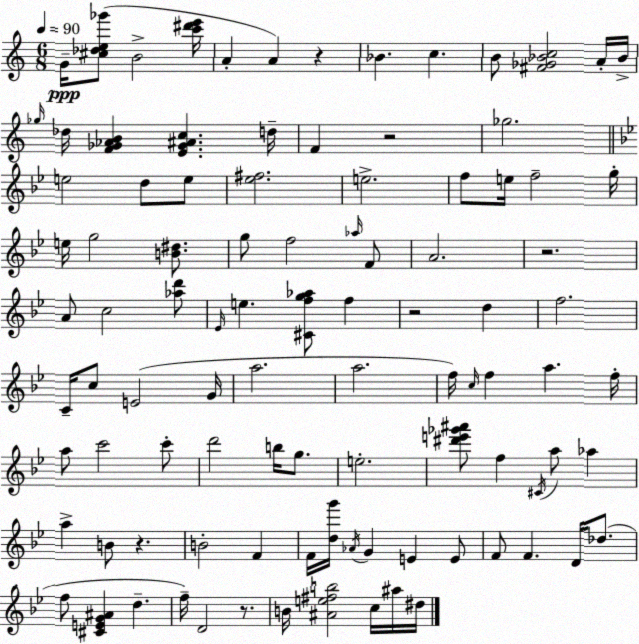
X:1
T:
M:6/8
L:1/8
Q:1/4=90
K:Am
!ppp!!tenuto!G/2 ([^c_de_g'] !accent!B4 [=c'^d'e']/2 | .A2 A2) z2 | _B3 c3 | B [^F_G_Bc]4 .A/2 !accent!_B/2 |
{_g/2} _d/2 [F_G_AB]2 [E_G^Ac]3 !tenuto!=d/2 | F2 z4 | _g6 ||
K:Bb
=e4 d =e | [e^f]6 | !accent!=e6 | f =e/2 !tenuto!f4 .g/2 |
=e/2 g4 [=B^d]3/2 | g f4 {_a/2} F | A6 | z6 |
A c4 [_ad'] | {E/2} =e3 [^Cfg_a] f2 | z4 d2 | f6 |
!tenuto!C/2 c (=E4 G/2 | a6 | a6 | f/2) {c/2} f2 a3 .f/2 |
a c'4 .c' | d'4 =b/2 g3/2 | .=e6 | [^d'=e'_g'^a'] f2 {/^C/2} =a _a2 |
!accent!a2 =B z3 | .=B4 F2 | F/2 [dg']/2 {/_A/2} G2 =E2 =E | F F3 D/2 (_d3/2 |
f [^C=EG^A]2 !tenuto!d3 | !tenuto!f/2) D4 z3/2 | =B/2 [^A=e^f=b]4 c/2 ^a/2 ^d/2 |]